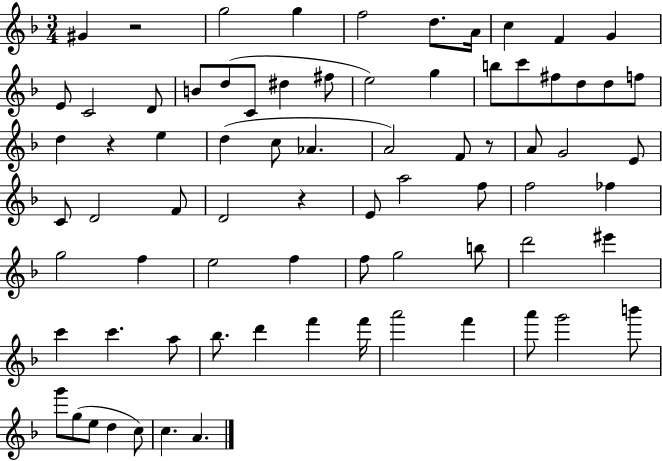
X:1
T:
M:3/4
L:1/8
K:F
^G2 z4 | g4 g2 | f4 d3/2 A/2 | c2 F2 G2 |
E C4 D | =B (d C ^d2 ^f | e4) g2 | =b c' ^f d d =f |
d2 z2 e2 | (d2 c _A3 | A4) F z | A G4 E |
C D4 F | D4 z2 | E a4 f | f4 _f2 |
g4 f2 | e4 f2 | f g4 =b | d'4 ^e'2 |
c'2 c'3 a | b3/2 d'2 f'2 f'/2 | a'4 f'2 | a' g'4 =b' |
g' (g e d2 c) | c3 A3 |]